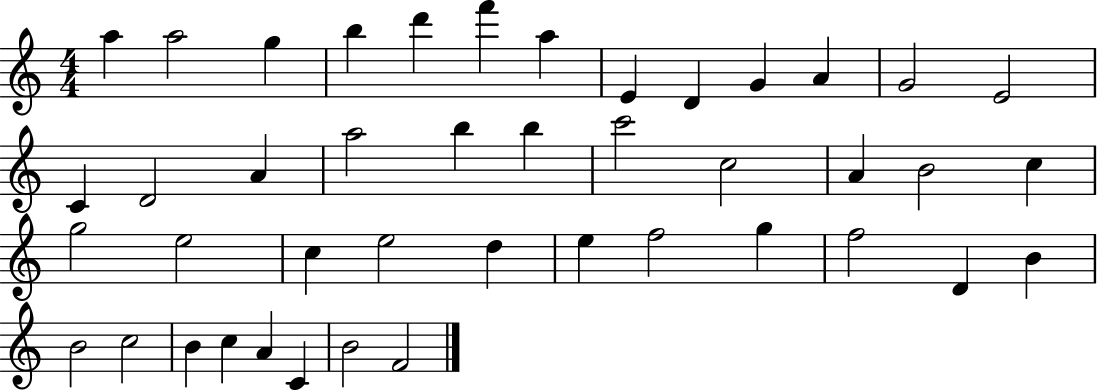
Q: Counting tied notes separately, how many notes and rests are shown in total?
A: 43